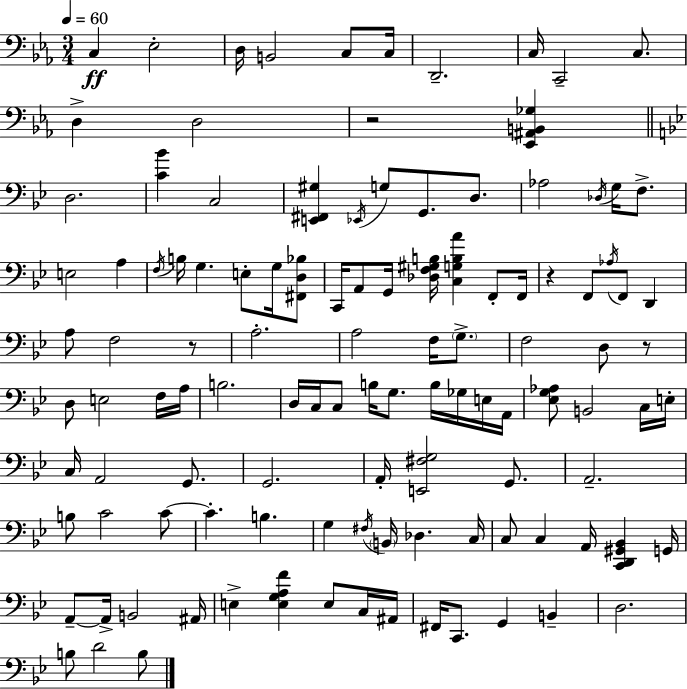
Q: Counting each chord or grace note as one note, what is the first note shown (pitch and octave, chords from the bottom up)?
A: C3